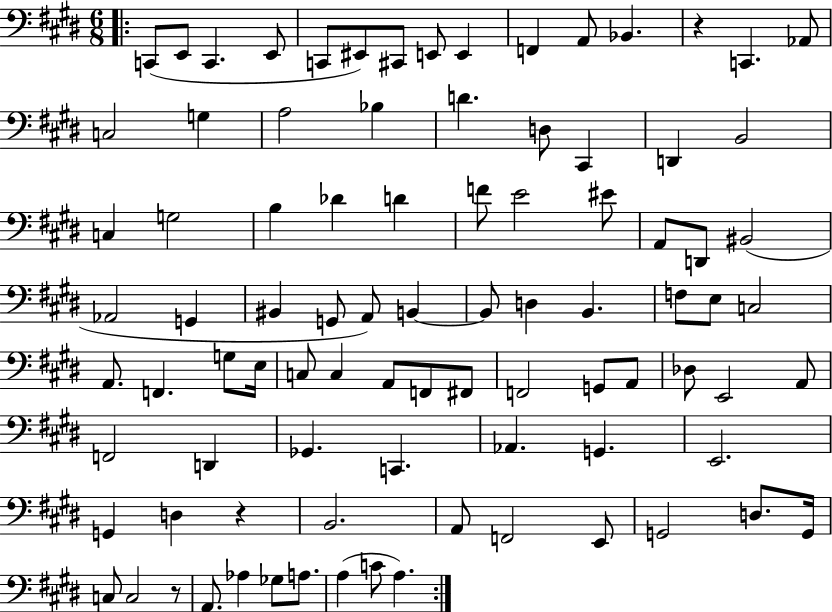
{
  \clef bass
  \numericTimeSignature
  \time 6/8
  \key e \major
  \repeat volta 2 { \bar ".|:" c,8( e,8 c,4. e,8 | c,8 eis,8) cis,8 e,8 e,4 | f,4 a,8 bes,4. | r4 c,4. aes,8 | \break c2 g4 | a2 bes4 | d'4. d8 cis,4 | d,4 b,2 | \break c4 g2 | b4 des'4 d'4 | f'8 e'2 eis'8 | a,8 d,8 bis,2( | \break aes,2 g,4 | bis,4 g,8 a,8) b,4~ | b,8 d4 b,4. | f8 e8 c2 | \break a,8. f,4. g8 e16 | c8 c4 a,8 f,8 fis,8 | f,2 g,8 a,8 | des8 e,2 a,8 | \break f,2 d,4 | ges,4. c,4. | aes,4. g,4. | e,2. | \break g,4 d4 r4 | b,2. | a,8 f,2 e,8 | g,2 d8. g,16 | \break c8 c2 r8 | a,8. aes4 ges8 a8. | a4( c'8 a4.) | }
}